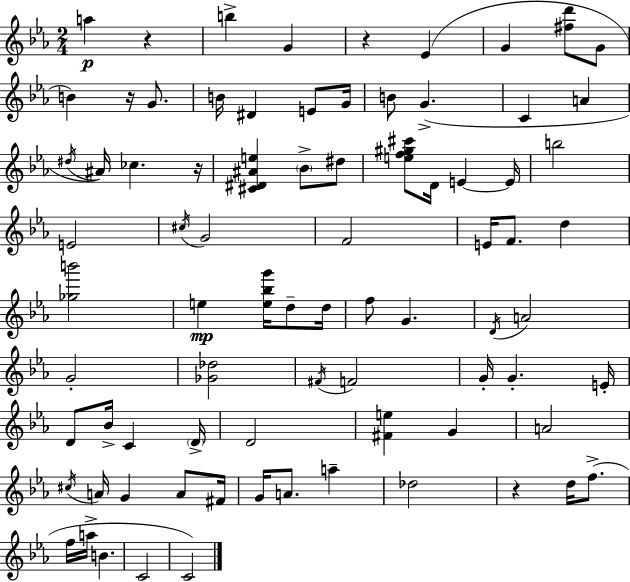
{
  \clef treble
  \numericTimeSignature
  \time 2/4
  \key c \minor
  a''4\p r4 | b''4-> g'4 | r4 ees'4( | g'4 <fis'' d'''>8 g'8 | \break b'4) r16 g'8. | b'16 dis'4 e'8 g'16 | b'8 g'4.->( | c'4 a'4 | \break \acciaccatura { dis''16 } ais'16) ces''4. r16 | <cis' dis' ais' e''>4 \parenthesize bes'8-> dis''8 | <e'' f'' gis'' cis'''>8 d'16 e'4~ e'16 | b''2 | \break e'2 | \acciaccatura { cis''16 } g'2 | f'2 | e'16 f'8. d''4 | \break <ges'' b'''>2 | e''4\mp <e'' bes'' g'''>16 d''8-- d''16 | f''8 g'4. | \acciaccatura { d'16 } a'2 | \break g'2-. | <ges' des''>2 | \acciaccatura { fis'16 } f'2 | g'16-. g'4.-. e'16-. | \break d'8 bes'16-> c'4 \parenthesize d'16-> | d'2 | <fis' e''>4 g'4 | a'2 | \break \acciaccatura { cis''16 } a'16 g'4 a'8 fis'16 | g'16 a'8. a''4-- | des''2 | r4 d''16 f''8.->( | \break f''16 a''16-> b'4. | c'2 | c'2) | \bar "|."
}